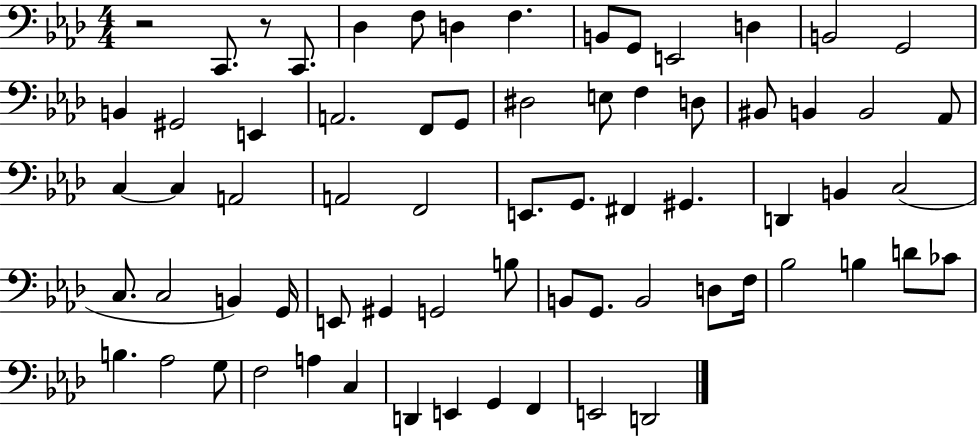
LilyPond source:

{
  \clef bass
  \numericTimeSignature
  \time 4/4
  \key aes \major
  r2 c,8. r8 c,8. | des4 f8 d4 f4. | b,8 g,8 e,2 d4 | b,2 g,2 | \break b,4 gis,2 e,4 | a,2. f,8 g,8 | dis2 e8 f4 d8 | bis,8 b,4 b,2 aes,8 | \break c4~ c4 a,2 | a,2 f,2 | e,8. g,8. fis,4 gis,4. | d,4 b,4 c2( | \break c8. c2 b,4) g,16 | e,8 gis,4 g,2 b8 | b,8 g,8. b,2 d8 f16 | bes2 b4 d'8 ces'8 | \break b4. aes2 g8 | f2 a4 c4 | d,4 e,4 g,4 f,4 | e,2 d,2 | \break \bar "|."
}